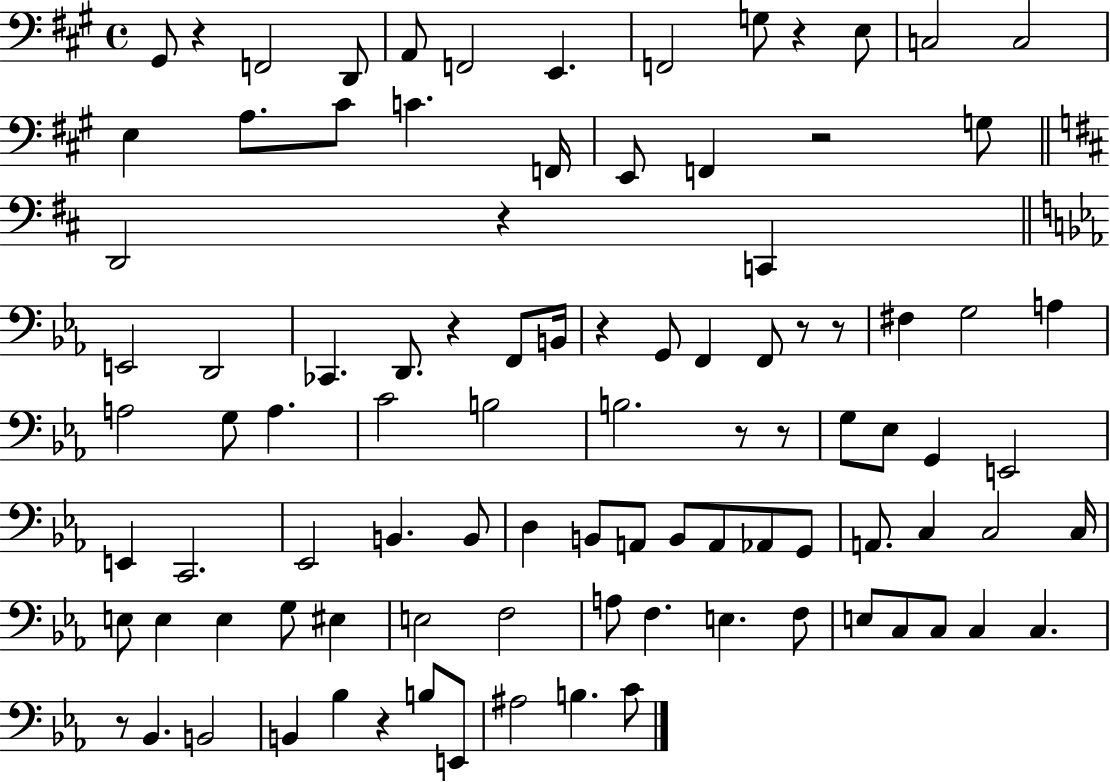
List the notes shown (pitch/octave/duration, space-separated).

G#2/e R/q F2/h D2/e A2/e F2/h E2/q. F2/h G3/e R/q E3/e C3/h C3/h E3/q A3/e. C#4/e C4/q. F2/s E2/e F2/q R/h G3/e D2/h R/q C2/q E2/h D2/h Cb2/q. D2/e. R/q F2/e B2/s R/q G2/e F2/q F2/e R/e R/e F#3/q G3/h A3/q A3/h G3/e A3/q. C4/h B3/h B3/h. R/e R/e G3/e Eb3/e G2/q E2/h E2/q C2/h. Eb2/h B2/q. B2/e D3/q B2/e A2/e B2/e A2/e Ab2/e G2/e A2/e. C3/q C3/h C3/s E3/e E3/q E3/q G3/e E#3/q E3/h F3/h A3/e F3/q. E3/q. F3/e E3/e C3/e C3/e C3/q C3/q. R/e Bb2/q. B2/h B2/q Bb3/q R/q B3/e E2/e A#3/h B3/q. C4/e